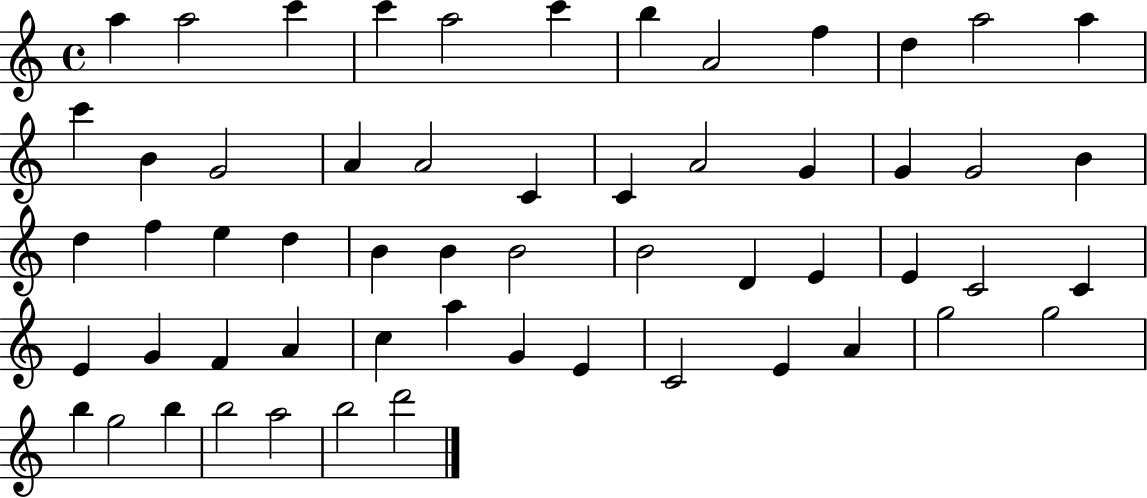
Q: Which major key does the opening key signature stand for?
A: C major